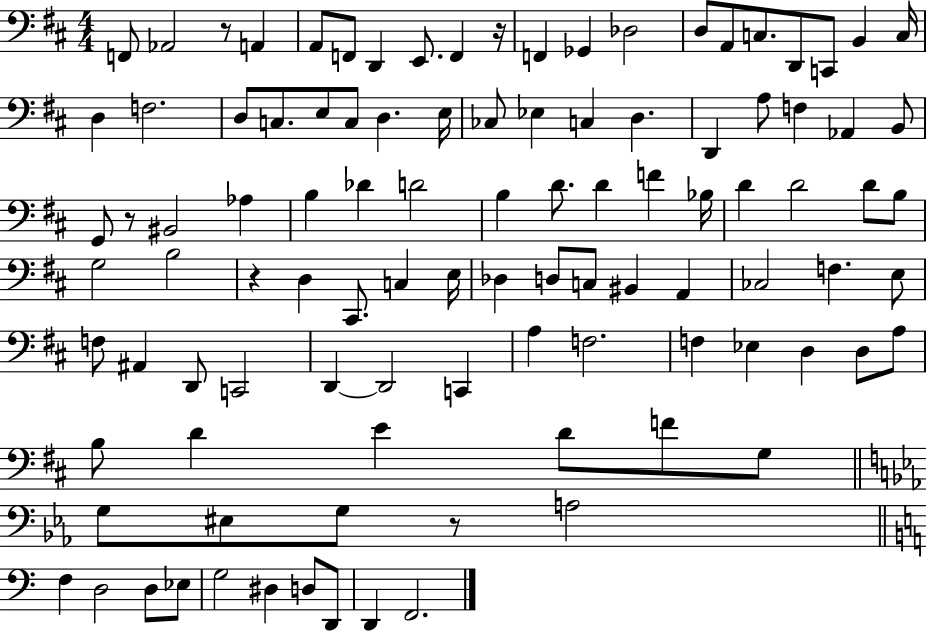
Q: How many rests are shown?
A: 5